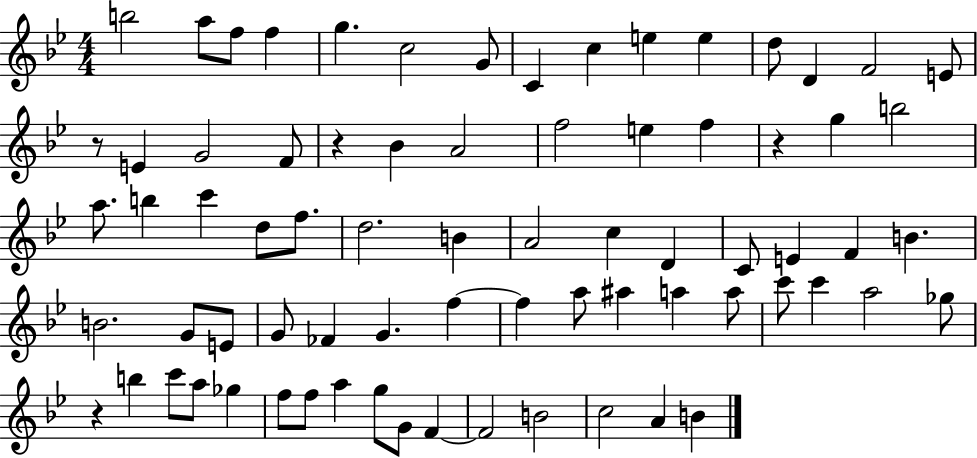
{
  \clef treble
  \numericTimeSignature
  \time 4/4
  \key bes \major
  b''2 a''8 f''8 f''4 | g''4. c''2 g'8 | c'4 c''4 e''4 e''4 | d''8 d'4 f'2 e'8 | \break r8 e'4 g'2 f'8 | r4 bes'4 a'2 | f''2 e''4 f''4 | r4 g''4 b''2 | \break a''8. b''4 c'''4 d''8 f''8. | d''2. b'4 | a'2 c''4 d'4 | c'8 e'4 f'4 b'4. | \break b'2. g'8 e'8 | g'8 fes'4 g'4. f''4~ | f''4 a''8 ais''4 a''4 a''8 | c'''8 c'''4 a''2 ges''8 | \break r4 b''4 c'''8 a''8 ges''4 | f''8 f''8 a''4 g''8 g'8 f'4~ | f'2 b'2 | c''2 a'4 b'4 | \break \bar "|."
}